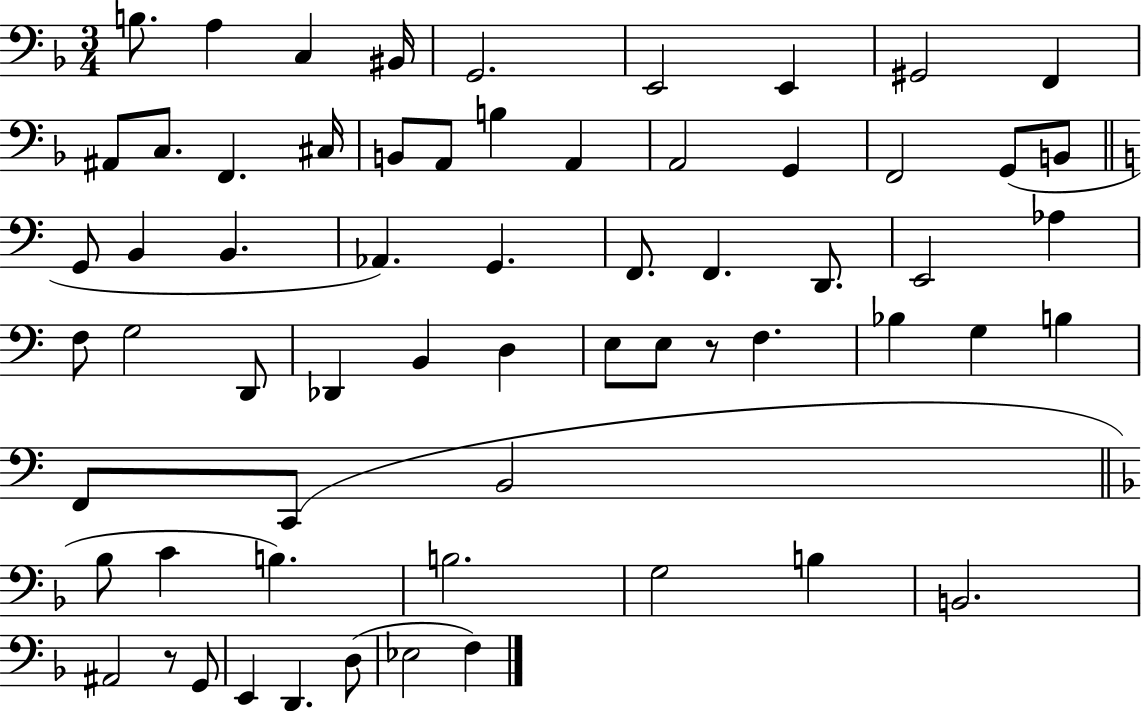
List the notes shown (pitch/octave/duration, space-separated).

B3/e. A3/q C3/q B#2/s G2/h. E2/h E2/q G#2/h F2/q A#2/e C3/e. F2/q. C#3/s B2/e A2/e B3/q A2/q A2/h G2/q F2/h G2/e B2/e G2/e B2/q B2/q. Ab2/q. G2/q. F2/e. F2/q. D2/e. E2/h Ab3/q F3/e G3/h D2/e Db2/q B2/q D3/q E3/e E3/e R/e F3/q. Bb3/q G3/q B3/q F2/e C2/e B2/h Bb3/e C4/q B3/q. B3/h. G3/h B3/q B2/h. A#2/h R/e G2/e E2/q D2/q. D3/e Eb3/h F3/q